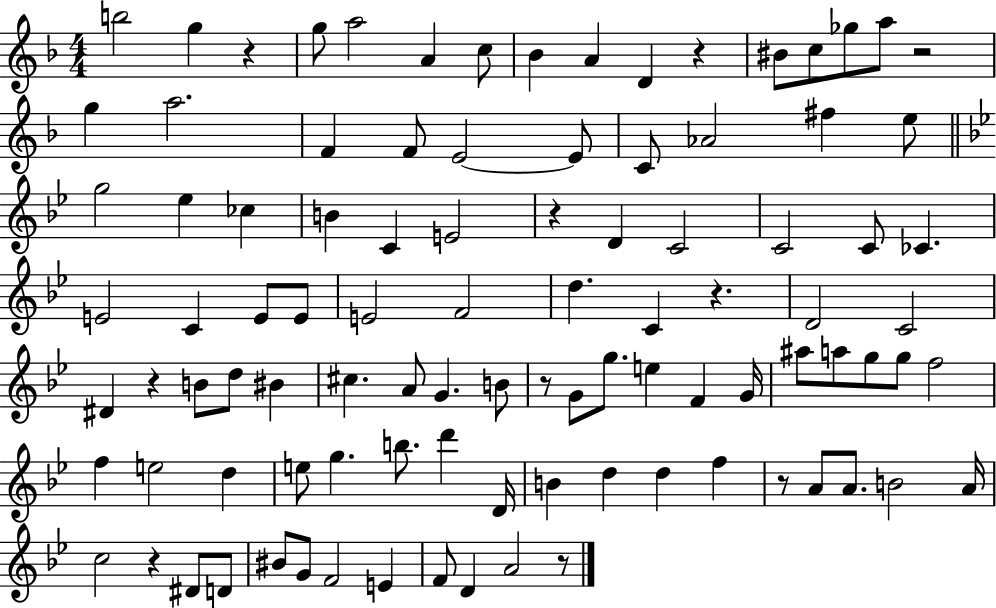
X:1
T:
M:4/4
L:1/8
K:F
=b4 g2 z2 | g a4 A2 c | B2 A2 D2 z2 | ^B c _g a z4 |
g2 a6 | F2 F E4- E | C _A4 ^f2 e ||
K:Gm
g4 e2 _c2 | =B2 C2 =E4 | z2 D2 C4 | C4 C _C3 |
=E4 C2 =E =E | =E4 F4 | d3 C2 z3 | D4 C4 |
^D2 z2 =B =d ^B2 | ^c3 A G3 =B | z G g3/2 =e2 F2 G/2 | ^a =a g g f4 |
f2 =e4 d2 | =e g3 =b3/2 d'2 D/2 | =B2 d2 d2 f2 | z A A3/2 =B4 A/2 |
c4 z2 ^D =D | ^B G F4 =E2 | F D2 A4 z |]